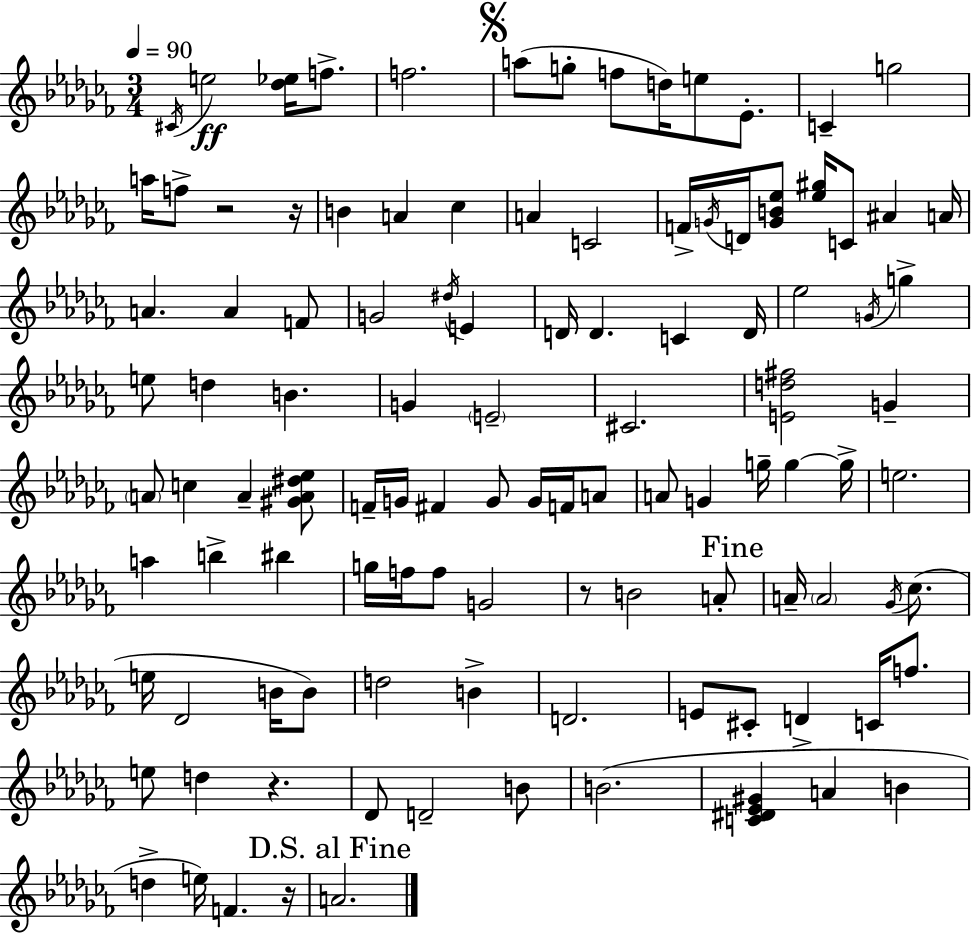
{
  \clef treble
  \numericTimeSignature
  \time 3/4
  \key aes \minor
  \tempo 4 = 90
  \acciaccatura { cis'16 }\ff e''2 <des'' ees''>16 f''8.-> | f''2. | \mark \markup { \musicglyph "scripts.segno" } a''8( g''8-. f''8 d''16) e''8 ees'8.-. | c'4-- g''2 | \break a''16 f''8-> r2 r16 | b'4 a'4 ces''4 | a'4 c'2 | f'16-> \acciaccatura { g'16 } d'16 <g' b' ees''>8 <ees'' gis''>16 c'8 ais'4 a'16 | \break a'4. a'4 f'8 | g'2 \acciaccatura { dis''16 } e'4 | d'16 d'4. c'4 d'16 | ees''2 \acciaccatura { g'16 } g''4-> | \break e''8 d''4 b'4. | g'4 \parenthesize e'2-- | cis'2. | <e' d'' fis''>2 g'4-- | \break \parenthesize a'8 c''4 a'4-- <gis' a' dis'' ees''>8 | f'16-- g'16 fis'4 g'8 g'16 f'16 a'8 | a'8 g'4 g''16-- g''4~ g''16-> | e''2. | \break a''4 b''4-> bis''4 | g''16 f''16 f''8 g'2 | r8 b'2 a'8-. | \once \override Score.RehearsalMark.break-visibility = #begin-of-line-invisible \once \override Score.RehearsalMark.self-alignment-X = #RIGHT \mark "Fine" a'16-- \parenthesize a'2 \acciaccatura { ges'16 } ces''8.( | \break e''16 des'2 b'16 b'8) | d''2 b'4-> | d'2. | e'8 cis'8-. d'4-> c'16 f''8. | \break e''8 d''4 r4. | des'8 d'2-- b'8 | b'2.( | <c' dis' ees' gis'>4 a'4 b'4 | \break d''4-> e''16) f'4. r16 | a'2. | \once \override Score.RehearsalMark.break-visibility = #begin-of-line-invisible \once \override Score.RehearsalMark.self-alignment-X = #RIGHT \mark "D.S. al Fine" \bar "|."
}